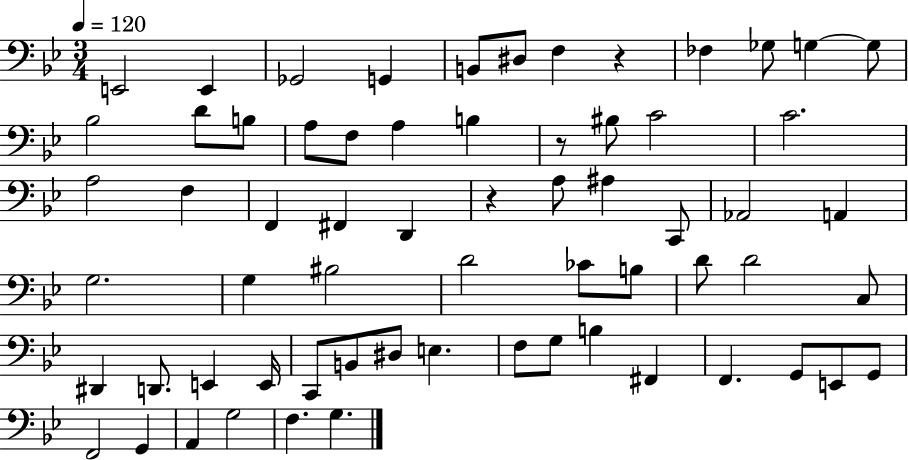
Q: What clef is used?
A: bass